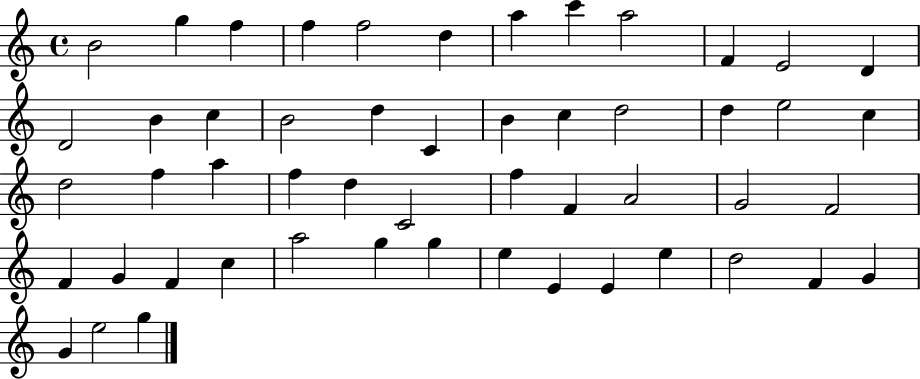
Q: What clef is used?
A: treble